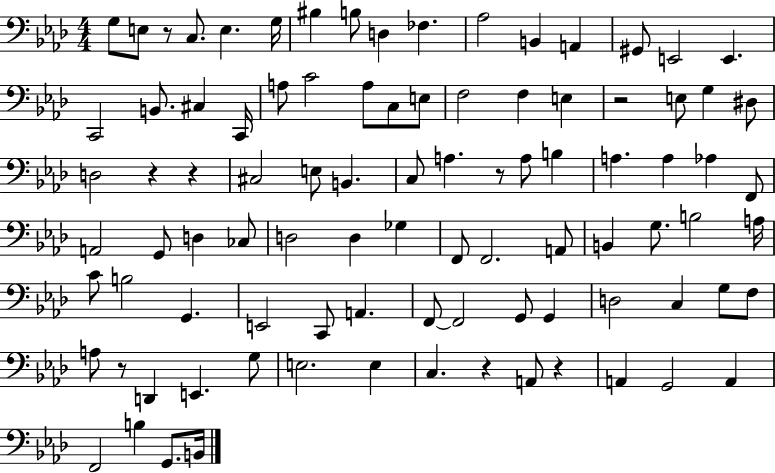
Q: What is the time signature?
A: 4/4